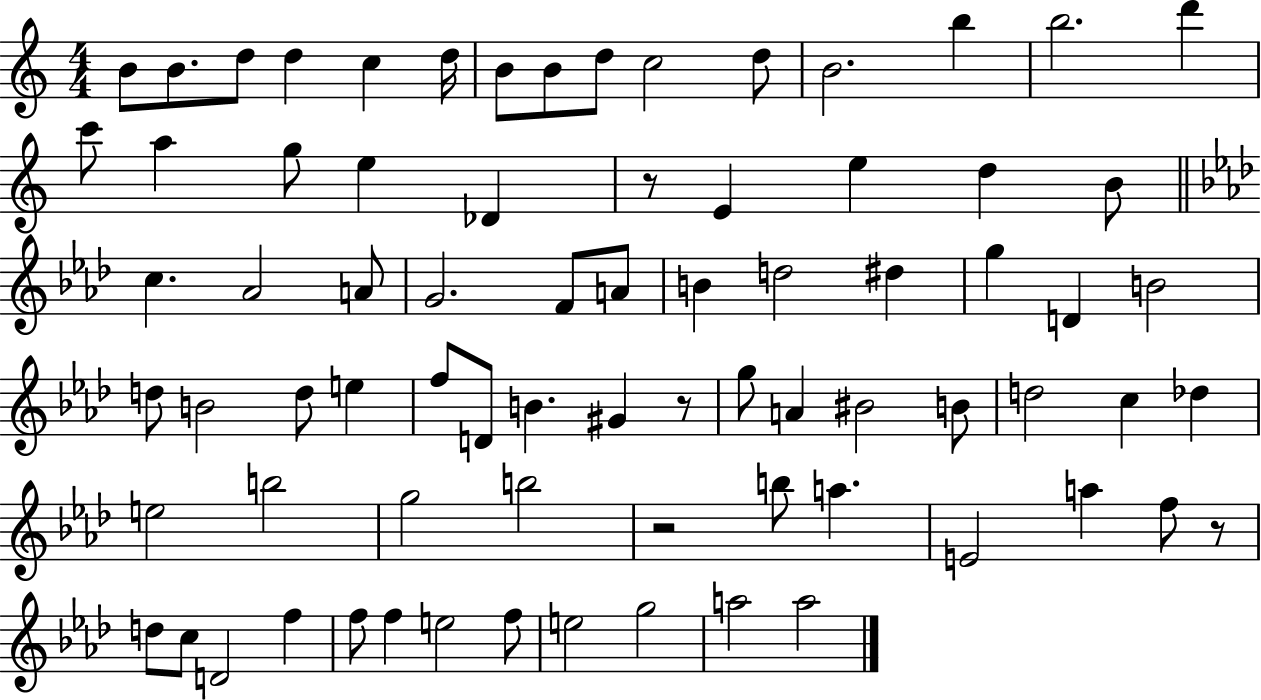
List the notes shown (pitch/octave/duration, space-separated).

B4/e B4/e. D5/e D5/q C5/q D5/s B4/e B4/e D5/e C5/h D5/e B4/h. B5/q B5/h. D6/q C6/e A5/q G5/e E5/q Db4/q R/e E4/q E5/q D5/q B4/e C5/q. Ab4/h A4/e G4/h. F4/e A4/e B4/q D5/h D#5/q G5/q D4/q B4/h D5/e B4/h D5/e E5/q F5/e D4/e B4/q. G#4/q R/e G5/e A4/q B#4/h B4/e D5/h C5/q Db5/q E5/h B5/h G5/h B5/h R/h B5/e A5/q. E4/h A5/q F5/e R/e D5/e C5/e D4/h F5/q F5/e F5/q E5/h F5/e E5/h G5/h A5/h A5/h